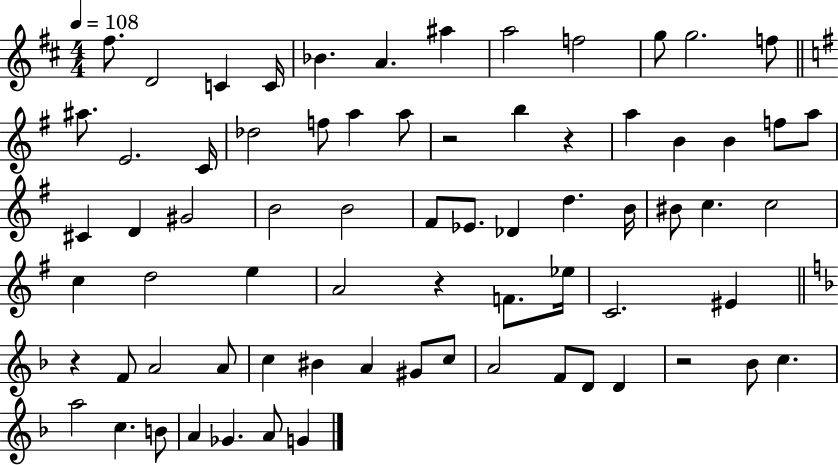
F#5/e. D4/h C4/q C4/s Bb4/q. A4/q. A#5/q A5/h F5/h G5/e G5/h. F5/e A#5/e. E4/h. C4/s Db5/h F5/e A5/q A5/e R/h B5/q R/q A5/q B4/q B4/q F5/e A5/e C#4/q D4/q G#4/h B4/h B4/h F#4/e Eb4/e. Db4/q D5/q. B4/s B#4/e C5/q. C5/h C5/q D5/h E5/q A4/h R/q F4/e. Eb5/s C4/h. E#4/q R/q F4/e A4/h A4/e C5/q B#4/q A4/q G#4/e C5/e A4/h F4/e D4/e D4/q R/h Bb4/e C5/q. A5/h C5/q. B4/e A4/q Gb4/q. A4/e G4/q